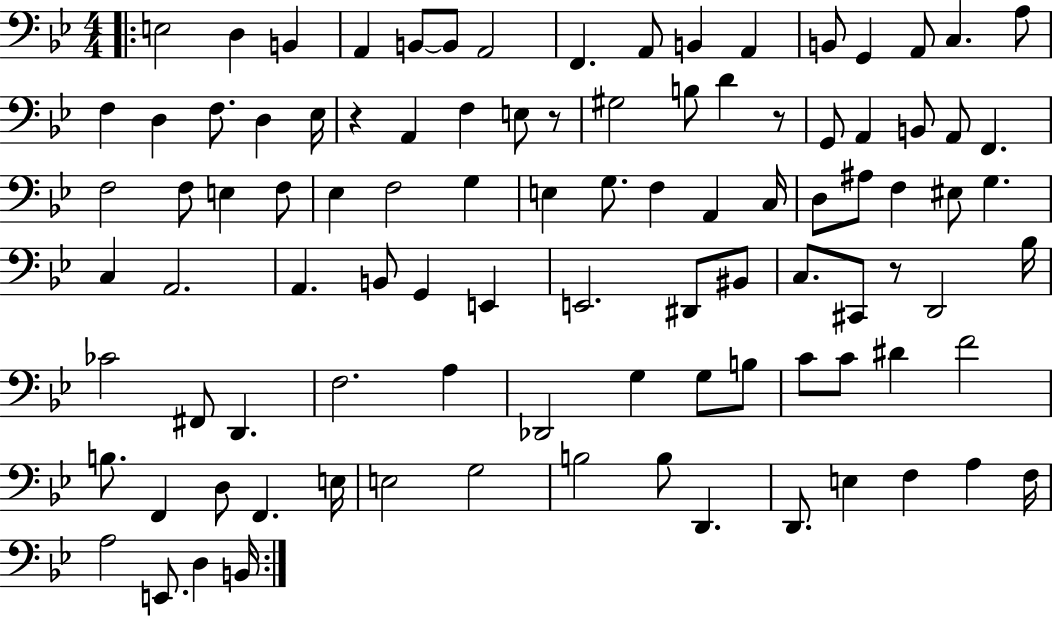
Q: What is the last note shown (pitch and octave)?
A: B2